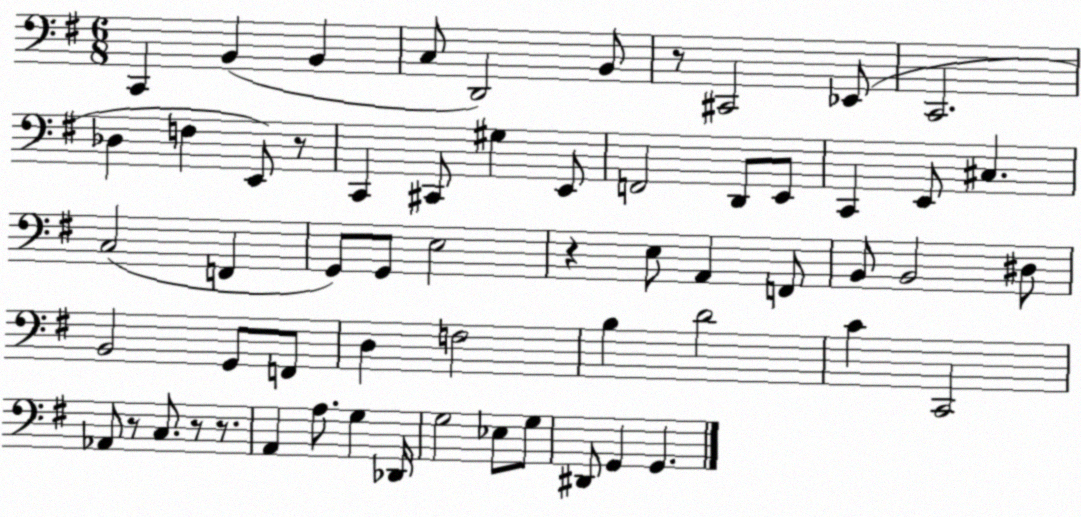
X:1
T:
M:6/8
L:1/8
K:G clef=bass
C,,2 (B,,2 B,,2 | C, D,,4) B,, | z ^C,,4 (_E,, | C,,6 |
_D,2 =F,2 E,,) z | C,,2 ^C,, ^G,2 E,, | =F,,4 D,, E,, | C,,2 E,, ^C,3 |
(C,4 =F,,2 | G,,) G,, E,4 | z2 E, A,,2 =F,, | B,, B,,4 ^D, |
B,,4 G,, =F,, | D,2 =F,4 | B,2 D4 | C2 C,,4 |
_A,, z C,3/2 z z3/2 | A,,2 A,3/2 G,2 _D,,/2 | G,4 _E, G, | ^D,, G,,2 G,,3 |]